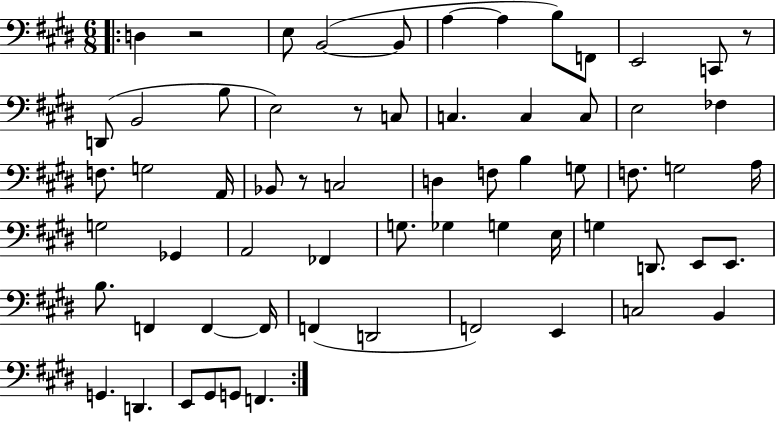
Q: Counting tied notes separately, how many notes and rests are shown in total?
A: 64